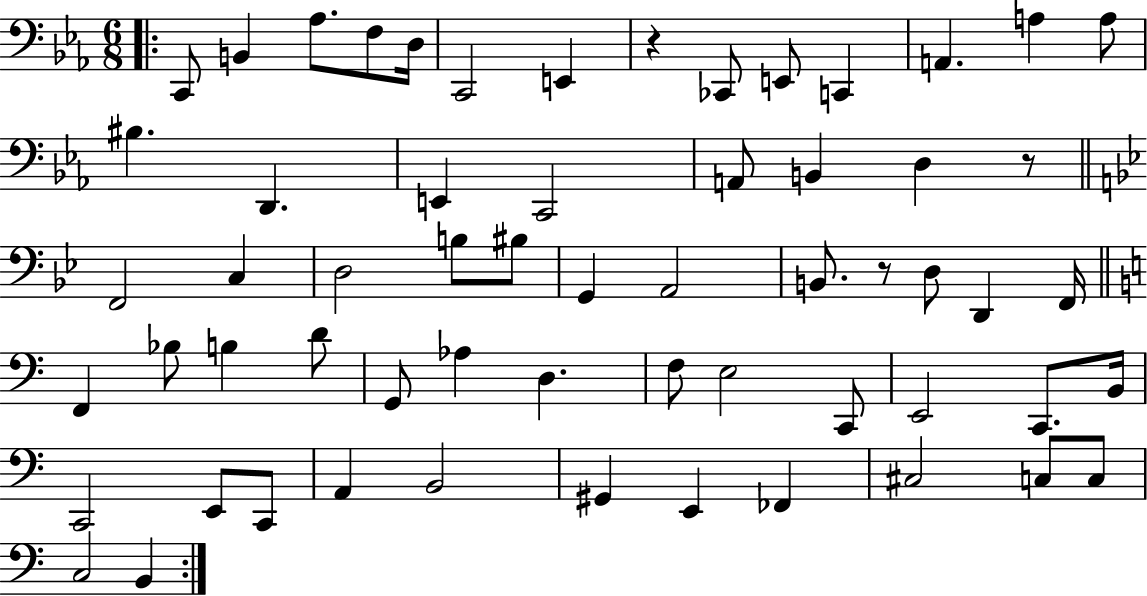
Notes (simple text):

C2/e B2/q Ab3/e. F3/e D3/s C2/h E2/q R/q Cb2/e E2/e C2/q A2/q. A3/q A3/e B#3/q. D2/q. E2/q C2/h A2/e B2/q D3/q R/e F2/h C3/q D3/h B3/e B#3/e G2/q A2/h B2/e. R/e D3/e D2/q F2/s F2/q Bb3/e B3/q D4/e G2/e Ab3/q D3/q. F3/e E3/h C2/e E2/h C2/e. B2/s C2/h E2/e C2/e A2/q B2/h G#2/q E2/q Fb2/q C#3/h C3/e C3/e C3/h B2/q